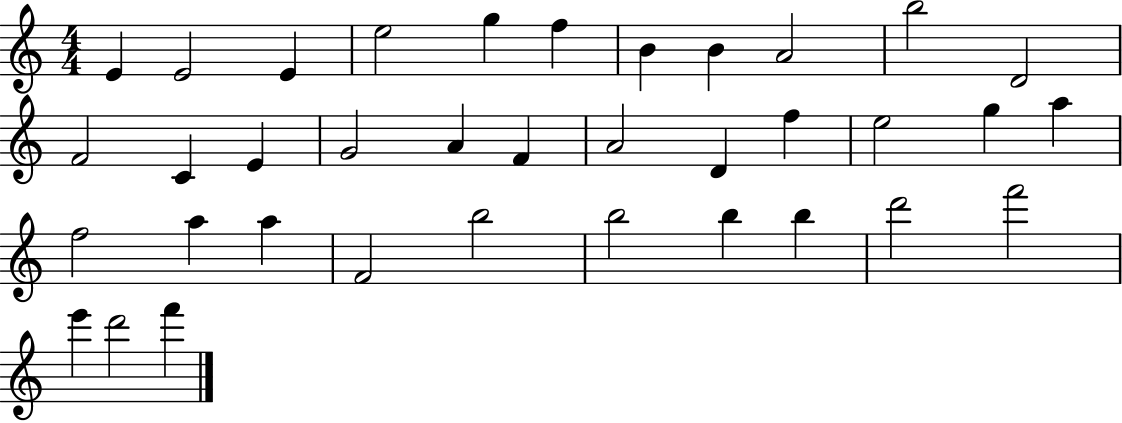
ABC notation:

X:1
T:
M:4/4
L:1/8
K:C
E2 E4 E2 | e4 g2 f2 | B2 B2 A4 | b4 D4 |
F4 C2 E2 | G4 A2 F2 | A4 D2 f2 | e4 g2 a2 |
f4 a2 a2 | F4 b4 | b4 b2 b2 | d'4 f'4 |
e'2 d'4 f'2 |]